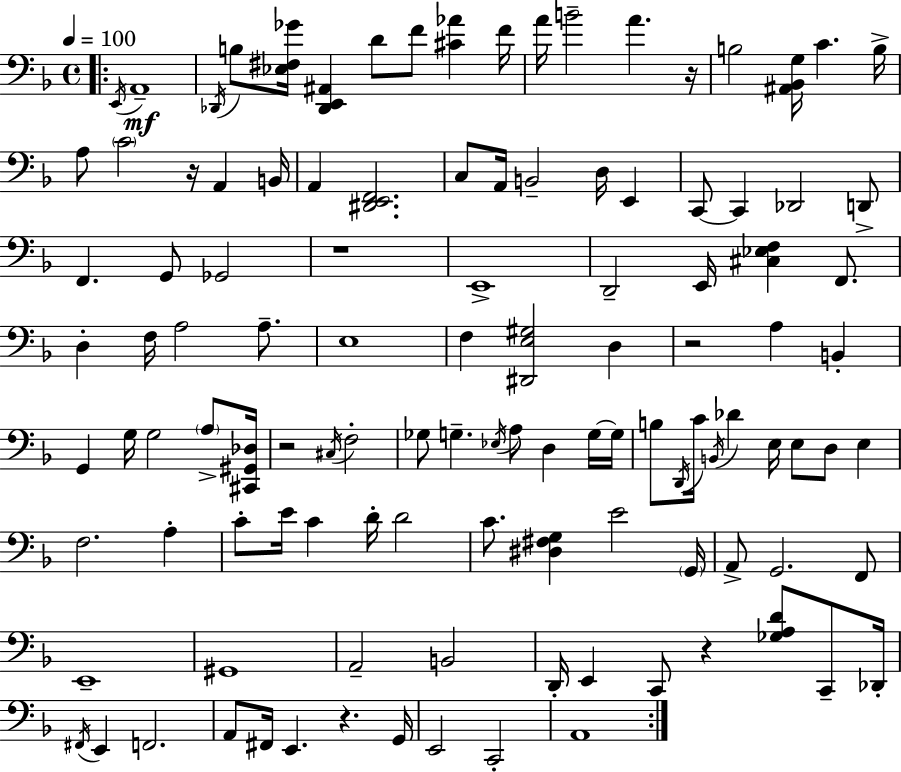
{E2/s} A2/w {Db2/s} B3/e [Eb3,F#3,Gb4]/s [Db2,E2,A#2]/q D4/e F4/e [C#4,Ab4]/q F4/s A4/s B4/h A4/q. R/s B3/h [A#2,Bb2,G3]/s C4/q. B3/s A3/e C4/h R/s A2/q B2/s A2/q [D#2,E2,F2]/h. C3/e A2/s B2/h D3/s E2/q C2/e C2/q Db2/h D2/e F2/q. G2/e Gb2/h R/w E2/w D2/h E2/s [C#3,Eb3,F3]/q F2/e. D3/q F3/s A3/h A3/e. E3/w F3/q [D#2,E3,G#3]/h D3/q R/h A3/q B2/q G2/q G3/s G3/h A3/e [C#2,G#2,Db3]/s R/h {C#3/s} F3/h Gb3/e G3/q. {Eb3/s} A3/e D3/q G3/s G3/s B3/e {D2/s} C4/s {B2/s} Db4/q E3/s E3/e D3/e E3/q F3/h. A3/q C4/e E4/s C4/q D4/s D4/h C4/e. [D#3,F#3,G3]/q E4/h G2/s A2/e G2/h. F2/e E2/w G#2/w A2/h B2/h D2/s E2/q C2/e R/q [Gb3,A3,D4]/e C2/e Db2/s {F#2/s} E2/q F2/h. A2/e F#2/s E2/q. R/q. G2/s E2/h C2/h A2/w